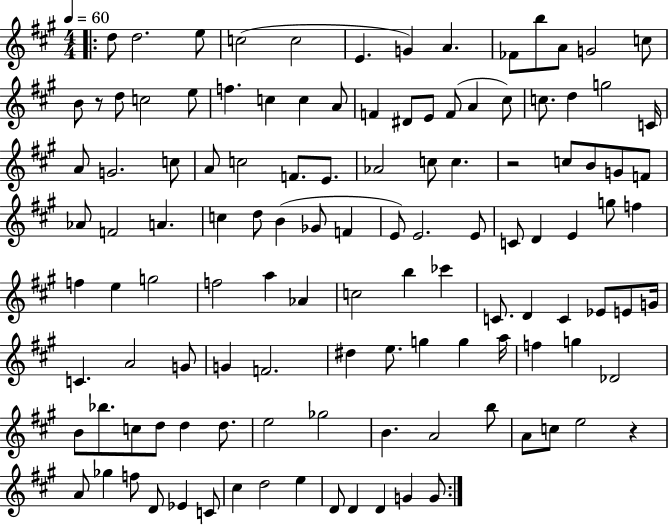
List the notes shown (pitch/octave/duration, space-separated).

D5/e D5/h. E5/e C5/h C5/h E4/q. G4/q A4/q. Fb4/e B5/e A4/e G4/h C5/e B4/e R/e D5/e C5/h E5/e F5/q. C5/q C5/q A4/e F4/q D#4/e E4/e F4/e A4/q C#5/e C5/e. D5/q G5/h C4/s A4/e G4/h. C5/e A4/e C5/h F4/e. E4/e. Ab4/h C5/e C5/q. R/h C5/e B4/e G4/e F4/e Ab4/e F4/h A4/q. C5/q D5/e B4/q Gb4/e F4/q E4/e E4/h. E4/e C4/e D4/q E4/q G5/e F5/q F5/q E5/q G5/h F5/h A5/q Ab4/q C5/h B5/q Cb6/q C4/e. D4/q C4/q Eb4/e E4/e G4/s C4/q. A4/h G4/e G4/q F4/h. D#5/q E5/e. G5/q G5/q A5/s F5/q G5/q Db4/h B4/e Bb5/e. C5/e D5/e D5/q D5/e. E5/h Gb5/h B4/q. A4/h B5/e A4/e C5/e E5/h R/q A4/e Gb5/q F5/e D4/e Eb4/q C4/e C#5/q D5/h E5/q D4/e D4/q D4/q G4/q G4/e